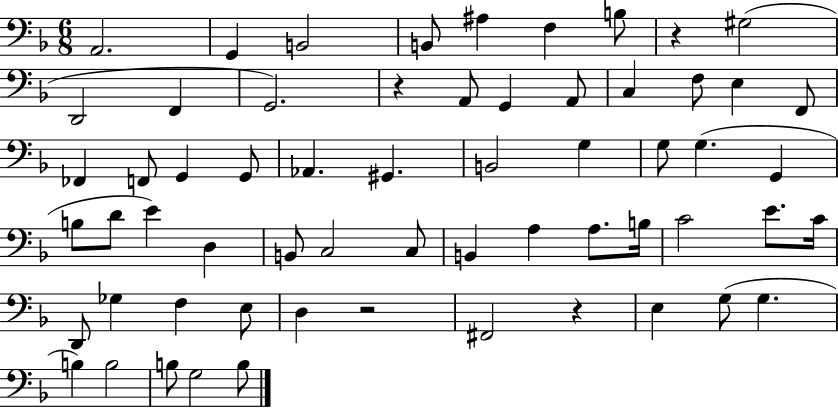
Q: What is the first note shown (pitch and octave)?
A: A2